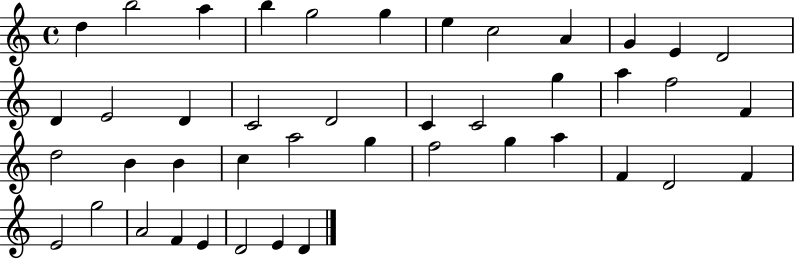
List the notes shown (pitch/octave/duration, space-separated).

D5/q B5/h A5/q B5/q G5/h G5/q E5/q C5/h A4/q G4/q E4/q D4/h D4/q E4/h D4/q C4/h D4/h C4/q C4/h G5/q A5/q F5/h F4/q D5/h B4/q B4/q C5/q A5/h G5/q F5/h G5/q A5/q F4/q D4/h F4/q E4/h G5/h A4/h F4/q E4/q D4/h E4/q D4/q